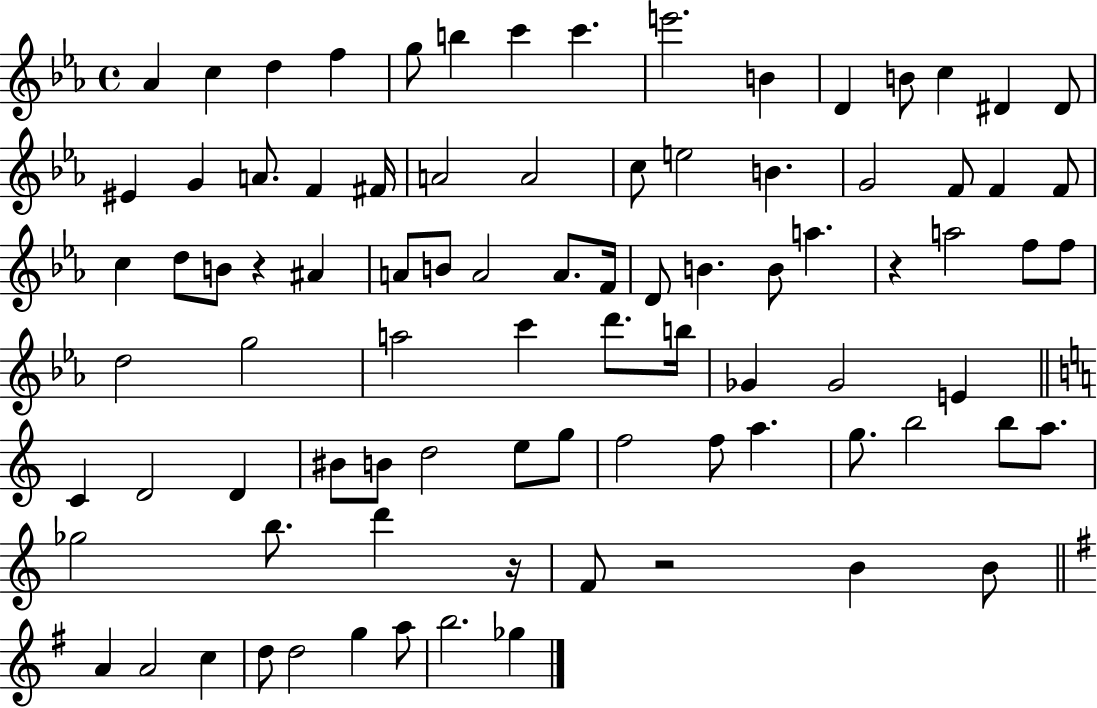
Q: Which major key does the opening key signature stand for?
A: Eb major